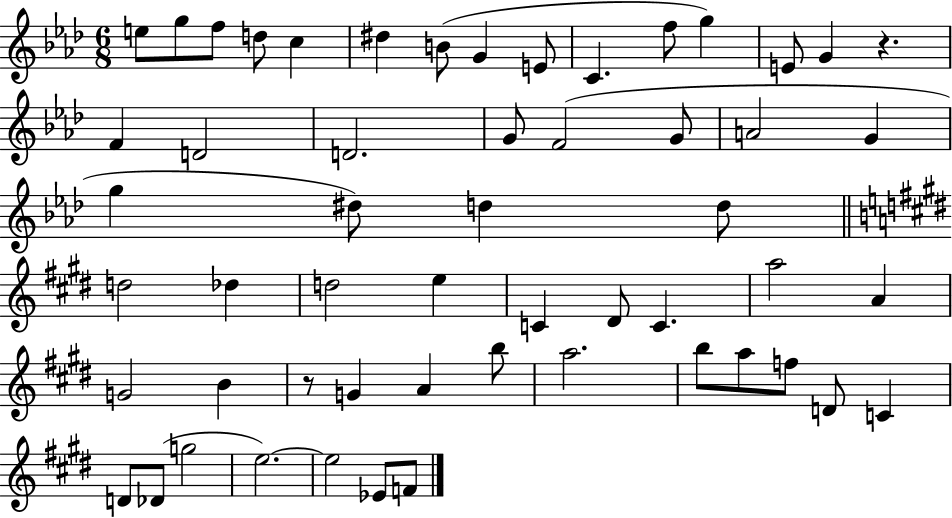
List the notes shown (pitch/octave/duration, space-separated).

E5/e G5/e F5/e D5/e C5/q D#5/q B4/e G4/q E4/e C4/q. F5/e G5/q E4/e G4/q R/q. F4/q D4/h D4/h. G4/e F4/h G4/e A4/h G4/q G5/q D#5/e D5/q D5/e D5/h Db5/q D5/h E5/q C4/q D#4/e C4/q. A5/h A4/q G4/h B4/q R/e G4/q A4/q B5/e A5/h. B5/e A5/e F5/e D4/e C4/q D4/e Db4/e G5/h E5/h. E5/h Eb4/e F4/e